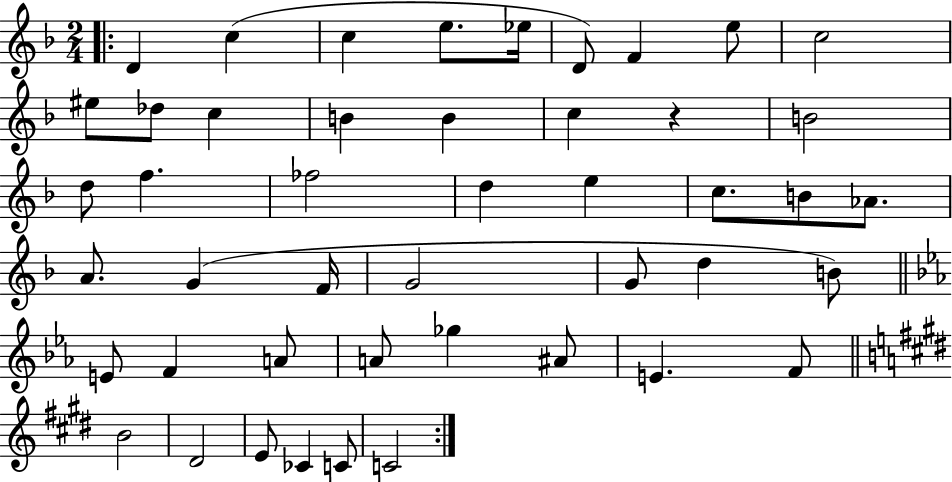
D4/q C5/q C5/q E5/e. Eb5/s D4/e F4/q E5/e C5/h E#5/e Db5/e C5/q B4/q B4/q C5/q R/q B4/h D5/e F5/q. Fb5/h D5/q E5/q C5/e. B4/e Ab4/e. A4/e. G4/q F4/s G4/h G4/e D5/q B4/e E4/e F4/q A4/e A4/e Gb5/q A#4/e E4/q. F4/e B4/h D#4/h E4/e Cb4/q C4/e C4/h